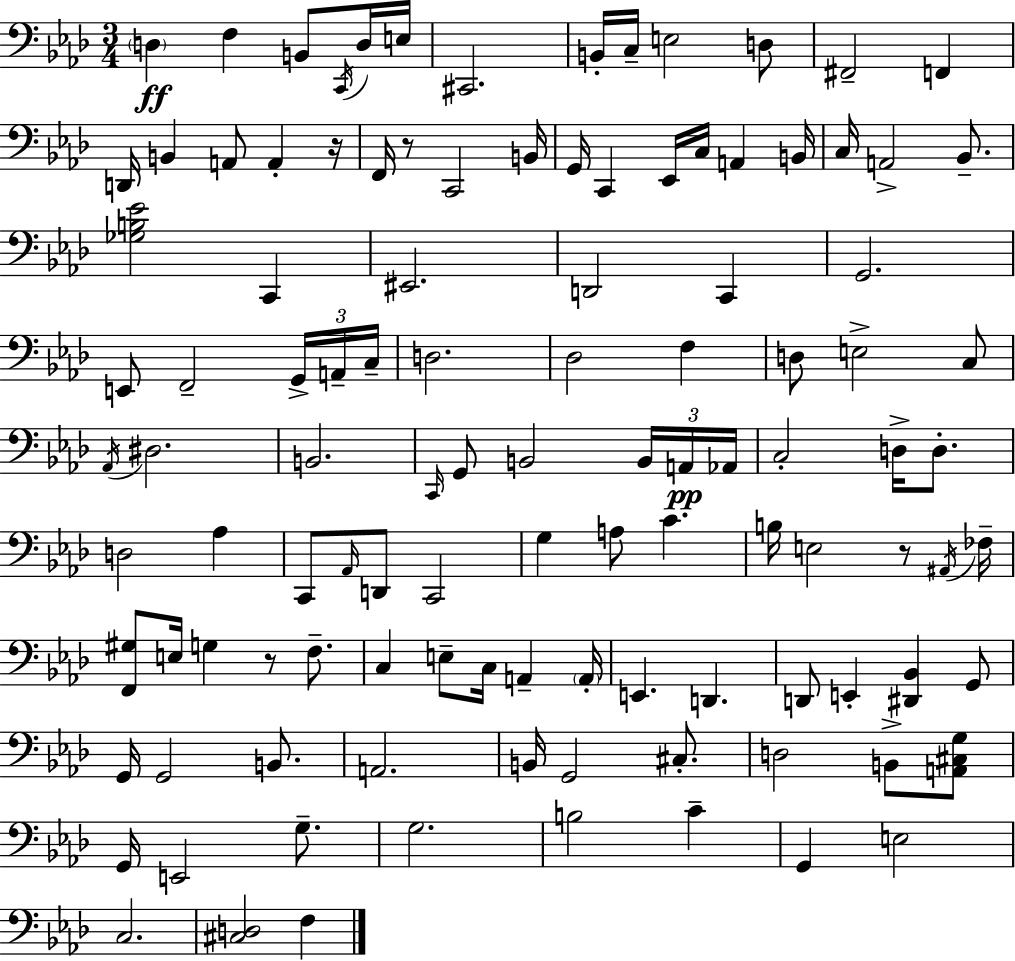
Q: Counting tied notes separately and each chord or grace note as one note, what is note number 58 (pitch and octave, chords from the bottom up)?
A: D3